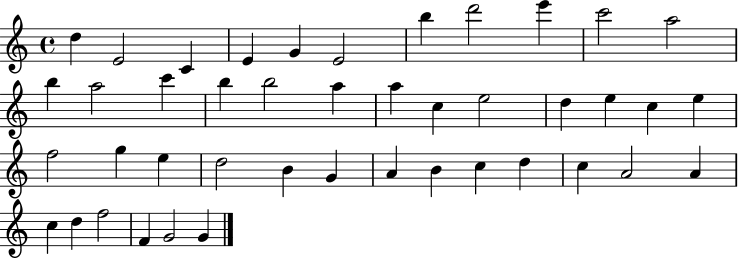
X:1
T:
M:C
L:1/8
K:C
d2 E4 C2 | E2 G2 E4 | b2 d'4 e'2 | c'4 a4 |
b2 a4 c'2 | b2 b4 a2 | a2 c2 e4 | d2 e2 c2 e2 |
f4 g2 e2 | d4 B2 G2 | A2 B2 c2 d2 | c2 A4 A2 |
c2 d2 f4 | F2 G4 G2 |]